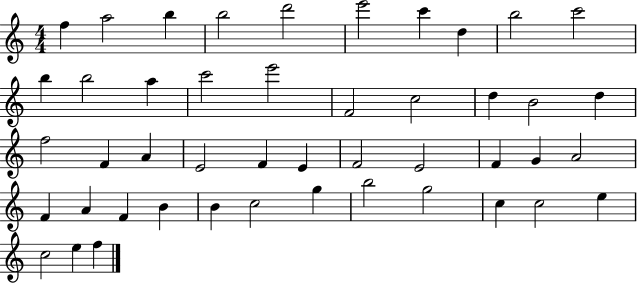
F5/q A5/h B5/q B5/h D6/h E6/h C6/q D5/q B5/h C6/h B5/q B5/h A5/q C6/h E6/h F4/h C5/h D5/q B4/h D5/q F5/h F4/q A4/q E4/h F4/q E4/q F4/h E4/h F4/q G4/q A4/h F4/q A4/q F4/q B4/q B4/q C5/h G5/q B5/h G5/h C5/q C5/h E5/q C5/h E5/q F5/q